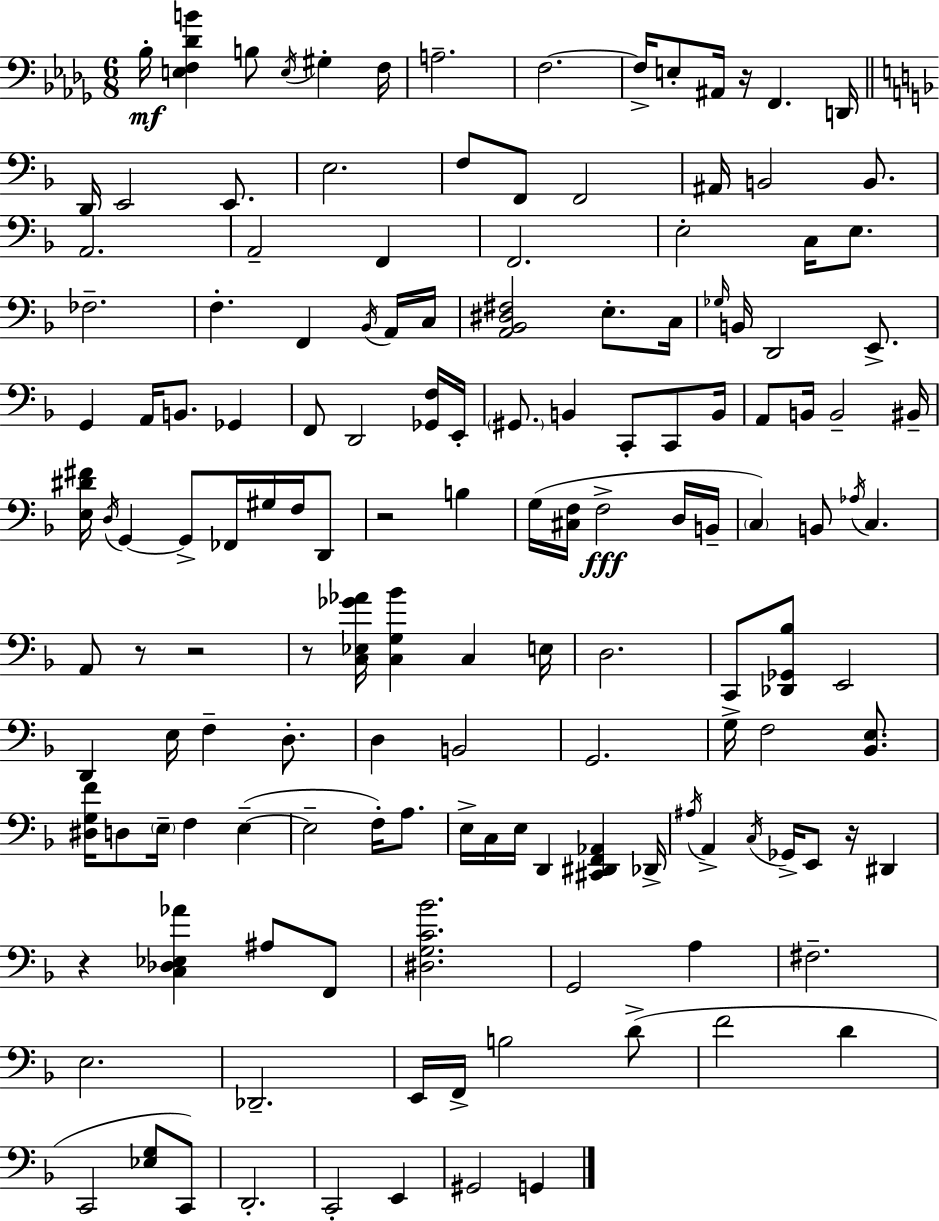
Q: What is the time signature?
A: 6/8